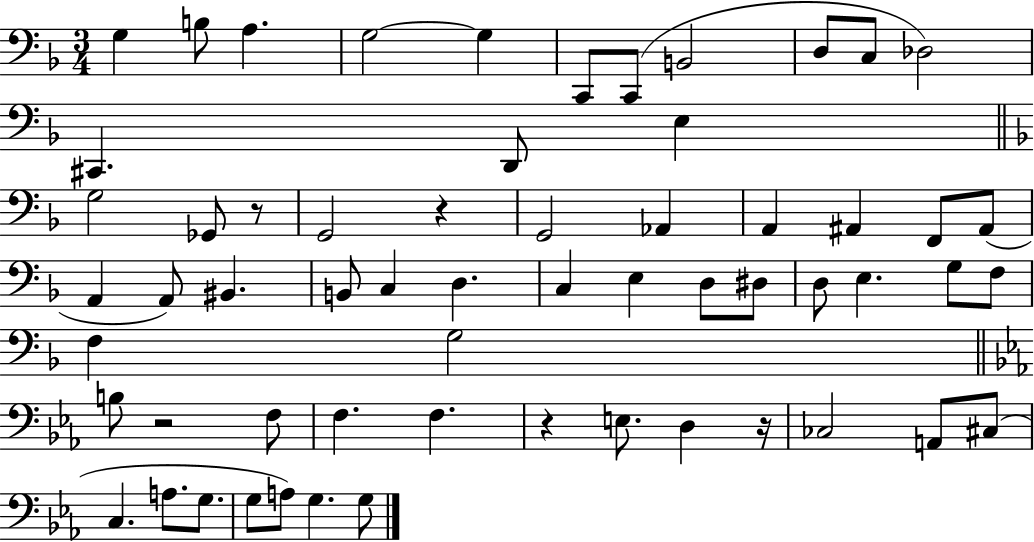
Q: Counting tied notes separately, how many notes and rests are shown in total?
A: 60